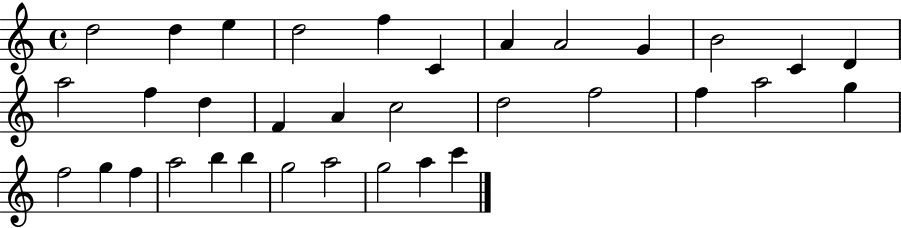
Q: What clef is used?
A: treble